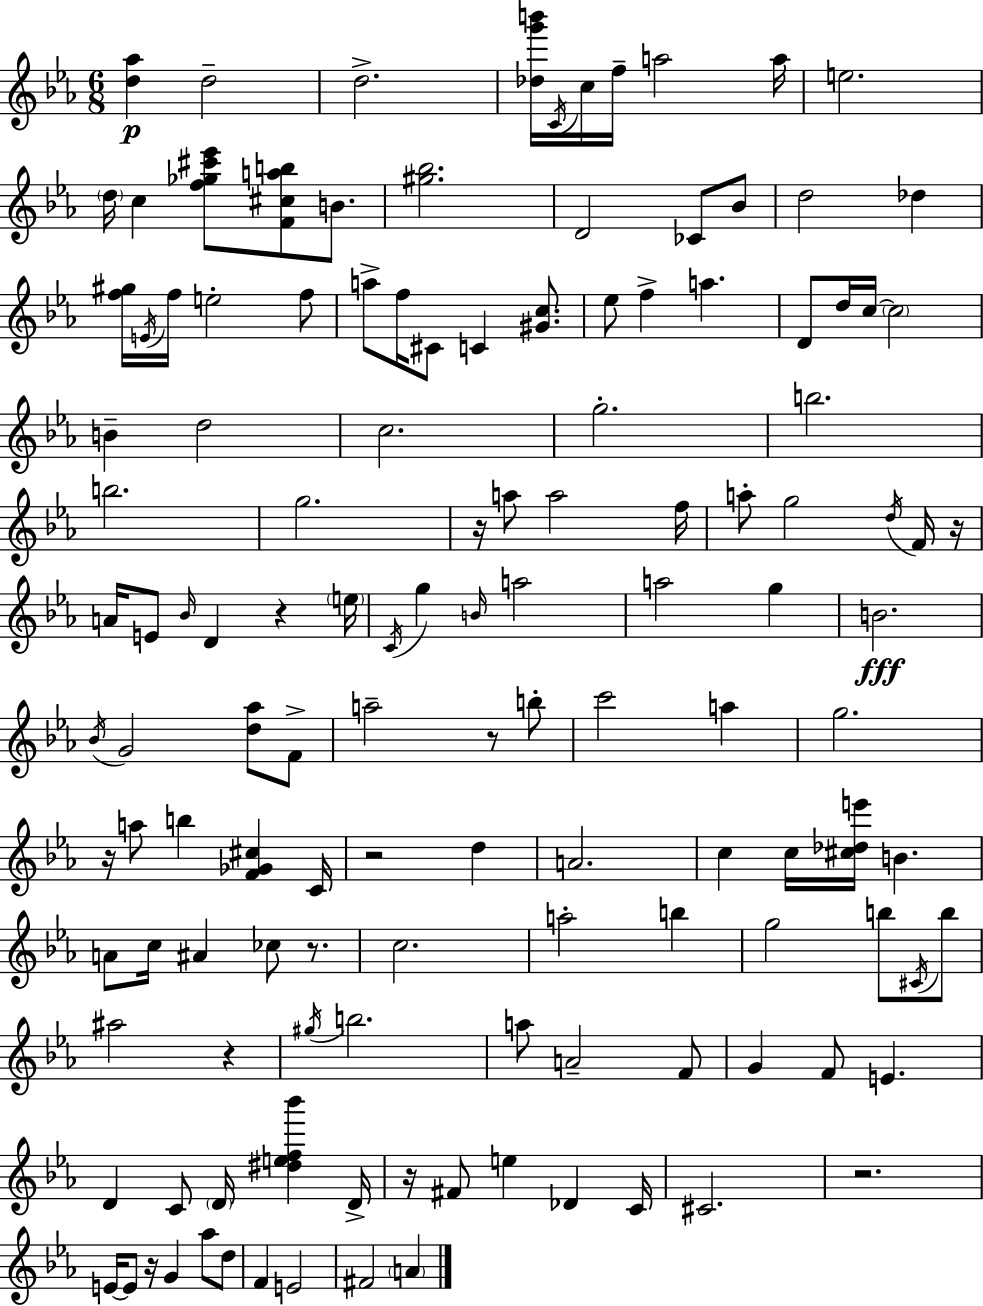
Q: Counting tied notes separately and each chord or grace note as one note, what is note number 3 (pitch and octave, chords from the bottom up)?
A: D5